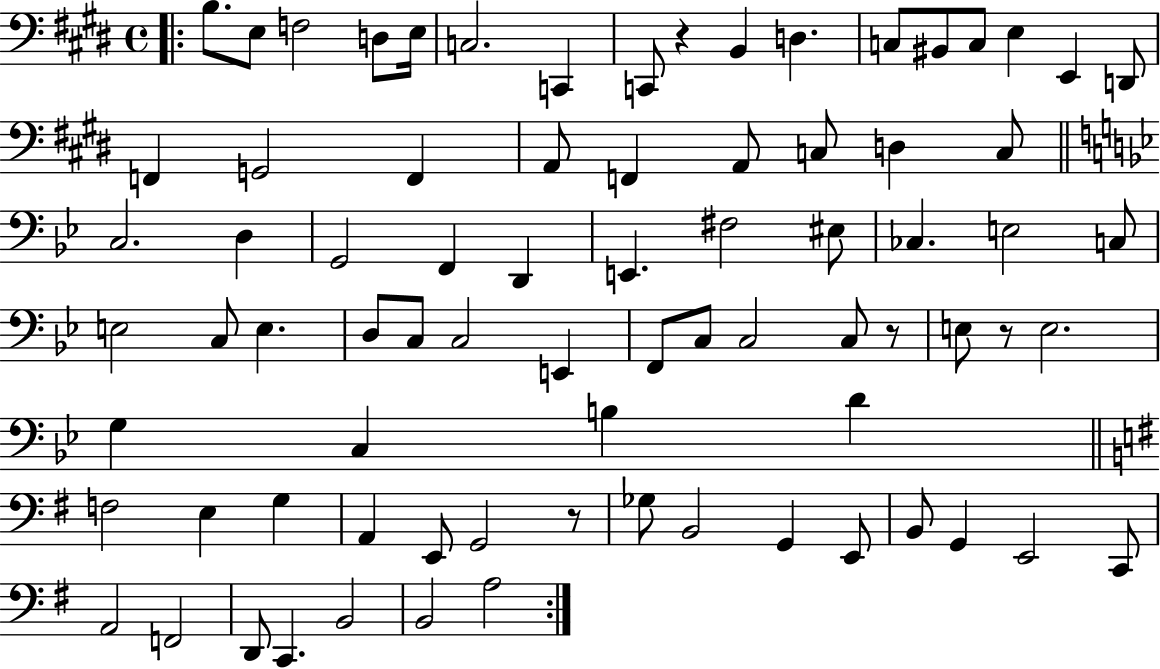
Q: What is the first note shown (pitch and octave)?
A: B3